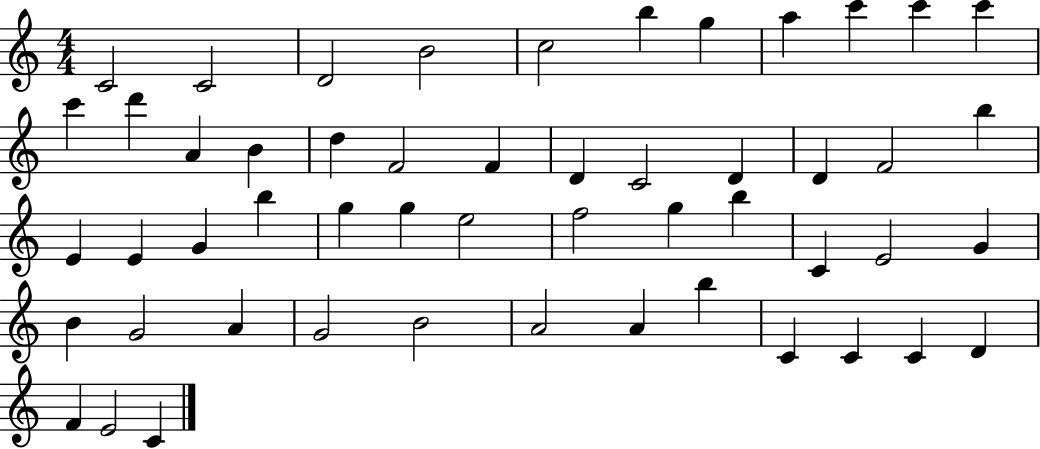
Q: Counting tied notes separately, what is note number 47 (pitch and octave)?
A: C4